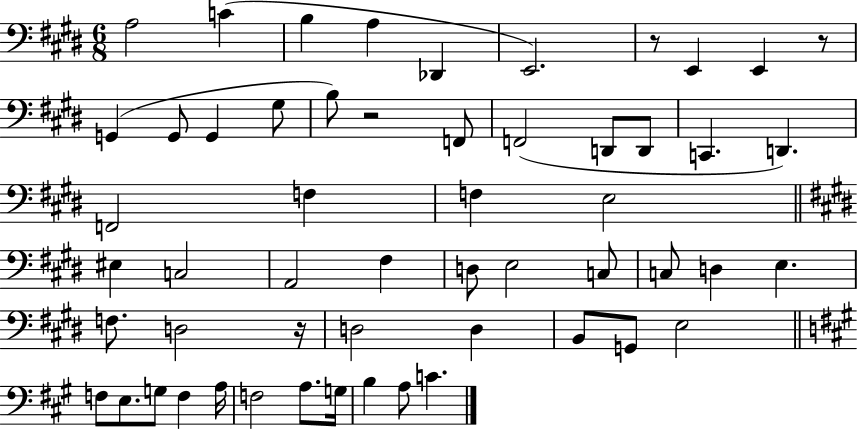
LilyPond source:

{
  \clef bass
  \numericTimeSignature
  \time 6/8
  \key e \major
  a2 c'4( | b4 a4 des,4 | e,2.) | r8 e,4 e,4 r8 | \break g,4( g,8 g,4 gis8 | b8) r2 f,8 | f,2( d,8 d,8 | c,4. d,4.) | \break f,2 f4 | f4 e2 | \bar "||" \break \key e \major eis4 c2 | a,2 fis4 | d8 e2 c8 | c8 d4 e4. | \break f8. d2 r16 | d2 d4 | b,8 g,8 e2 | \bar "||" \break \key a \major f8 e8. g8 f4 a16 | f2 a8. g16 | b4 a8 c'4. | \bar "|."
}